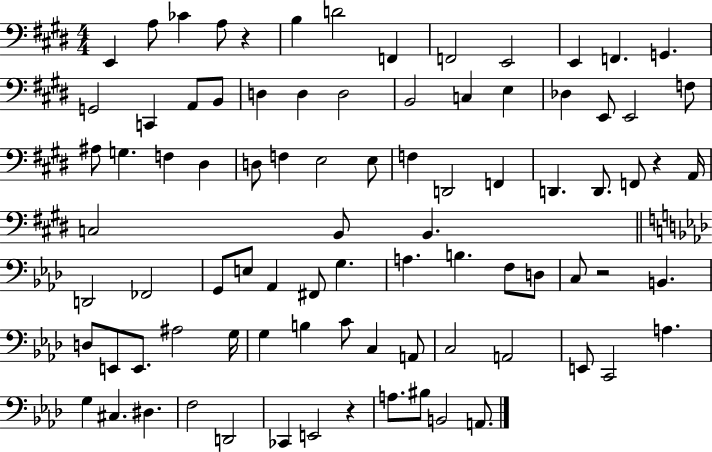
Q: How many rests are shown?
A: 4